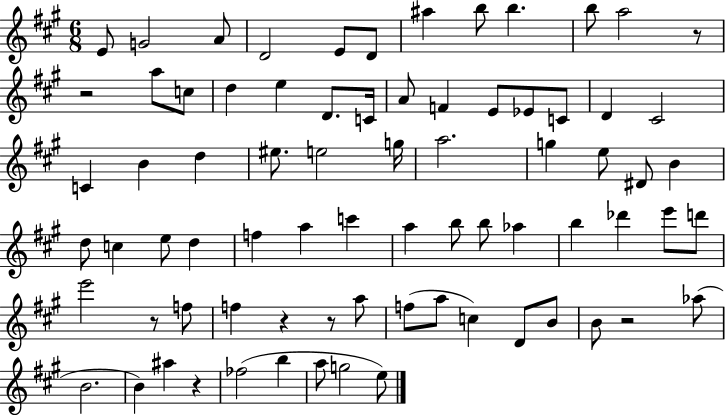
X:1
T:
M:6/8
L:1/8
K:A
E =G4 A | D4 E D | ^a2 b b3 | b a4 z |
z4 a =c | d2 e2 D3/2 =C/2 | A =F2 E _E =C | D2 C4 |
=C2 B2 d2 | ^e3/2 =e4 =g/2 | a6 | =g2 e ^D B2 |
d =c2 e d2 | =f2 a2 =c'2 | a2 b b _a2 | b2 _d'2 e' =d' |
e'4 z =f | =f2 z2 z a | (=f a =c2) D B | B z4 (_a |
B6 | B2) ^a2 z2 | (_f4 b2 | a =g4 e) |]